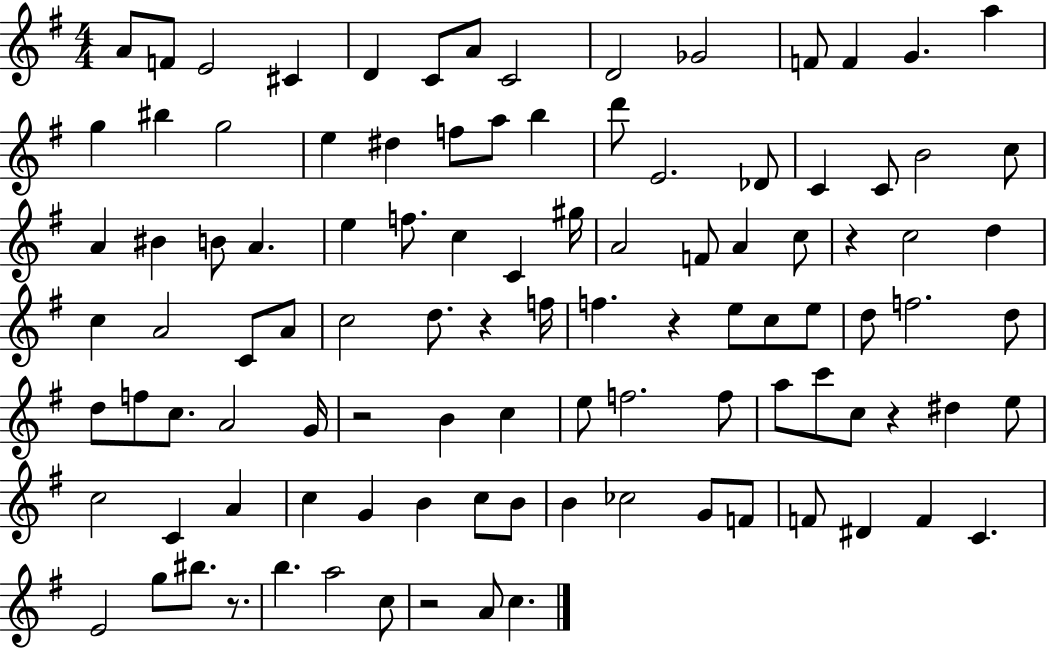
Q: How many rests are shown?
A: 7